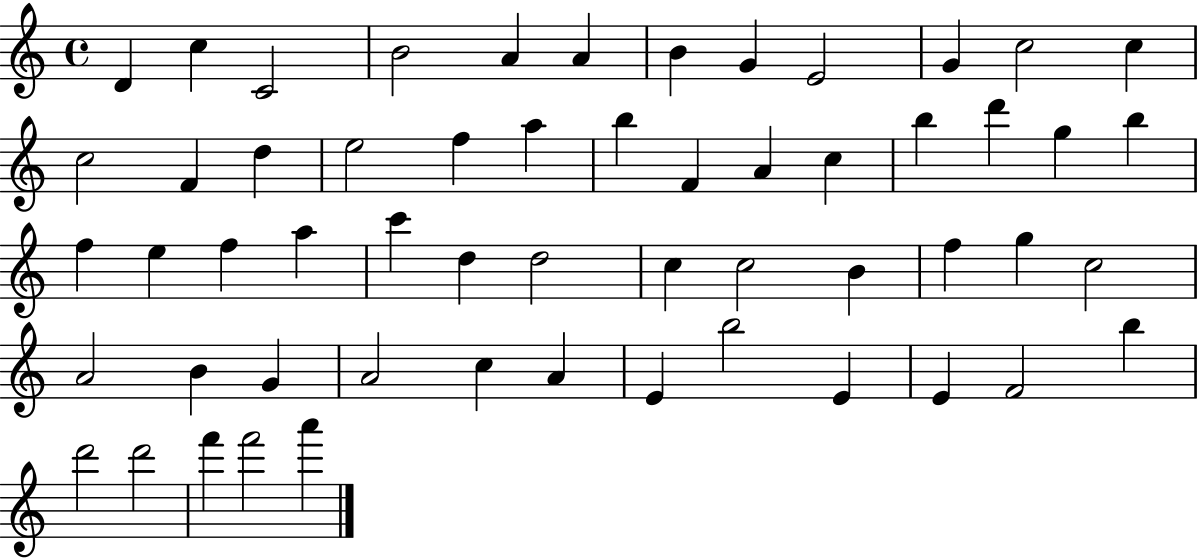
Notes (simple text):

D4/q C5/q C4/h B4/h A4/q A4/q B4/q G4/q E4/h G4/q C5/h C5/q C5/h F4/q D5/q E5/h F5/q A5/q B5/q F4/q A4/q C5/q B5/q D6/q G5/q B5/q F5/q E5/q F5/q A5/q C6/q D5/q D5/h C5/q C5/h B4/q F5/q G5/q C5/h A4/h B4/q G4/q A4/h C5/q A4/q E4/q B5/h E4/q E4/q F4/h B5/q D6/h D6/h F6/q F6/h A6/q